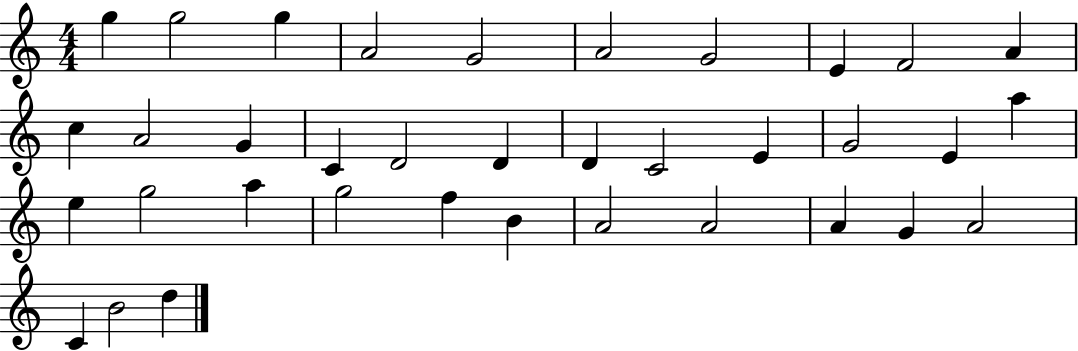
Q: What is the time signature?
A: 4/4